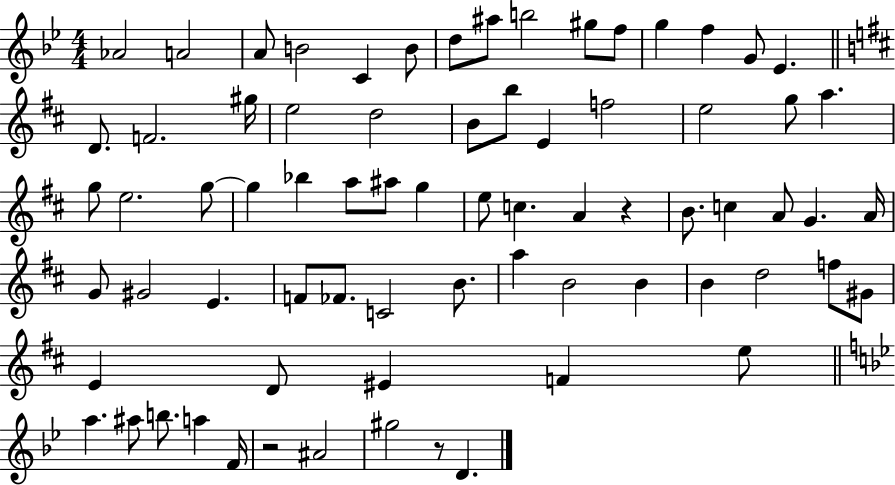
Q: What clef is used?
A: treble